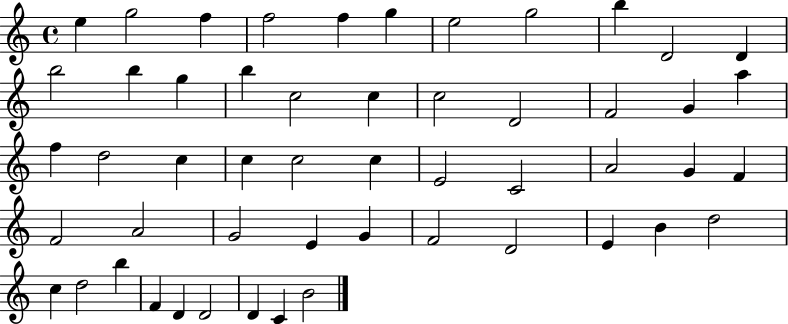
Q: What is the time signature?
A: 4/4